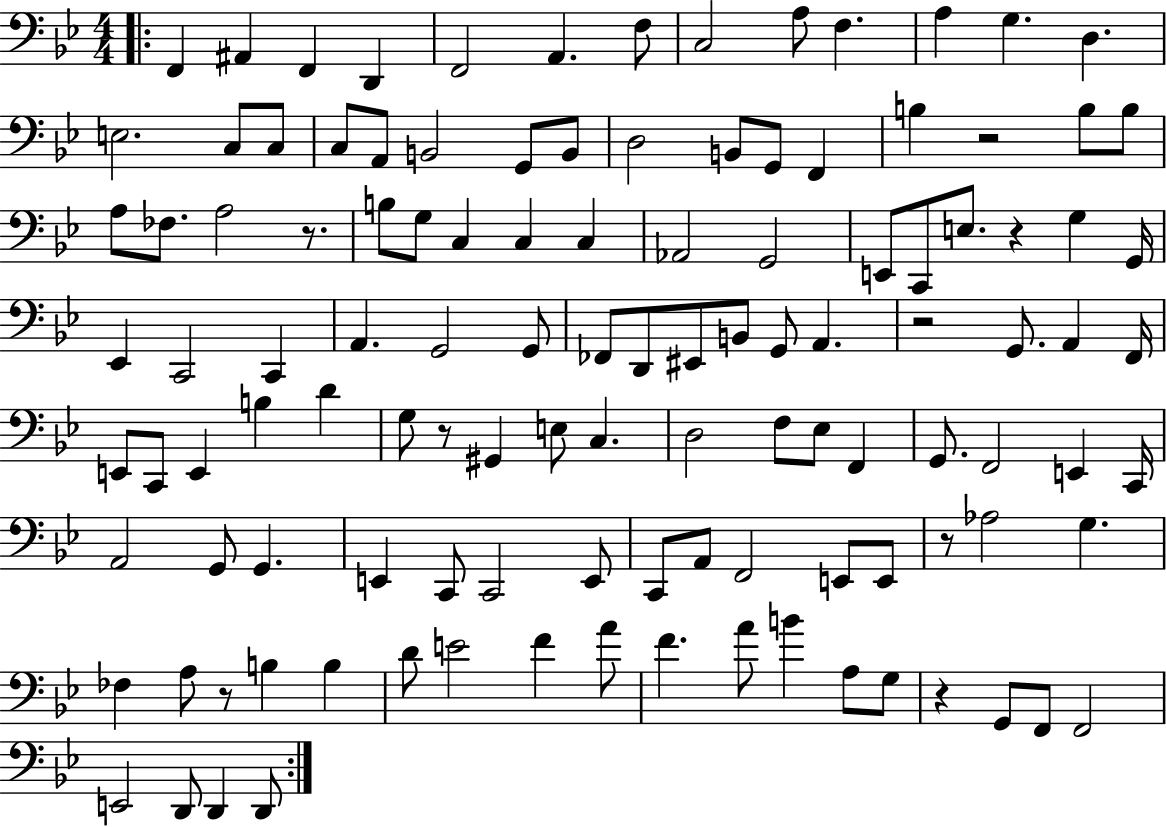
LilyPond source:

{
  \clef bass
  \numericTimeSignature
  \time 4/4
  \key bes \major
  \repeat volta 2 { \bar ".|:" f,4 ais,4 f,4 d,4 | f,2 a,4. f8 | c2 a8 f4. | a4 g4. d4. | \break e2. c8 c8 | c8 a,8 b,2 g,8 b,8 | d2 b,8 g,8 f,4 | b4 r2 b8 b8 | \break a8 fes8. a2 r8. | b8 g8 c4 c4 c4 | aes,2 g,2 | e,8 c,8 e8. r4 g4 g,16 | \break ees,4 c,2 c,4 | a,4. g,2 g,8 | fes,8 d,8 eis,8 b,8 g,8 a,4. | r2 g,8. a,4 f,16 | \break e,8 c,8 e,4 b4 d'4 | g8 r8 gis,4 e8 c4. | d2 f8 ees8 f,4 | g,8. f,2 e,4 c,16 | \break a,2 g,8 g,4. | e,4 c,8 c,2 e,8 | c,8 a,8 f,2 e,8 e,8 | r8 aes2 g4. | \break fes4 a8 r8 b4 b4 | d'8 e'2 f'4 a'8 | f'4. a'8 b'4 a8 g8 | r4 g,8 f,8 f,2 | \break e,2 d,8 d,4 d,8 | }
}